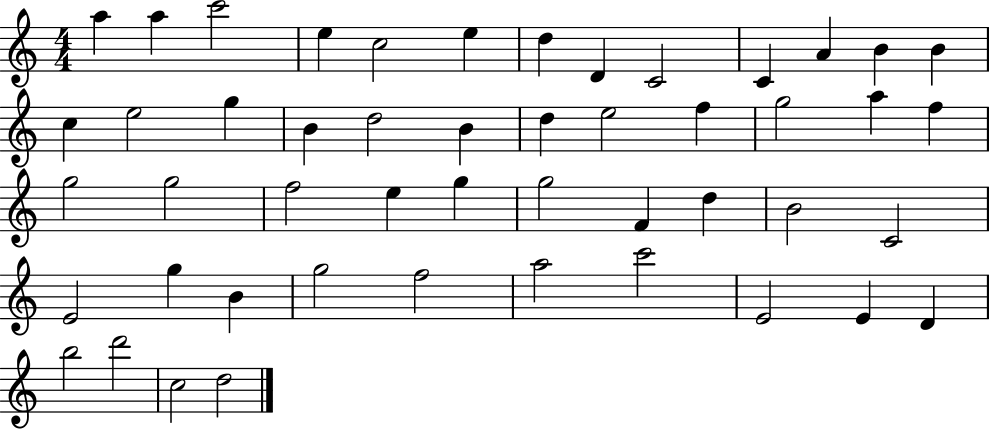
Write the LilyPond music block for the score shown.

{
  \clef treble
  \numericTimeSignature
  \time 4/4
  \key c \major
  a''4 a''4 c'''2 | e''4 c''2 e''4 | d''4 d'4 c'2 | c'4 a'4 b'4 b'4 | \break c''4 e''2 g''4 | b'4 d''2 b'4 | d''4 e''2 f''4 | g''2 a''4 f''4 | \break g''2 g''2 | f''2 e''4 g''4 | g''2 f'4 d''4 | b'2 c'2 | \break e'2 g''4 b'4 | g''2 f''2 | a''2 c'''2 | e'2 e'4 d'4 | \break b''2 d'''2 | c''2 d''2 | \bar "|."
}